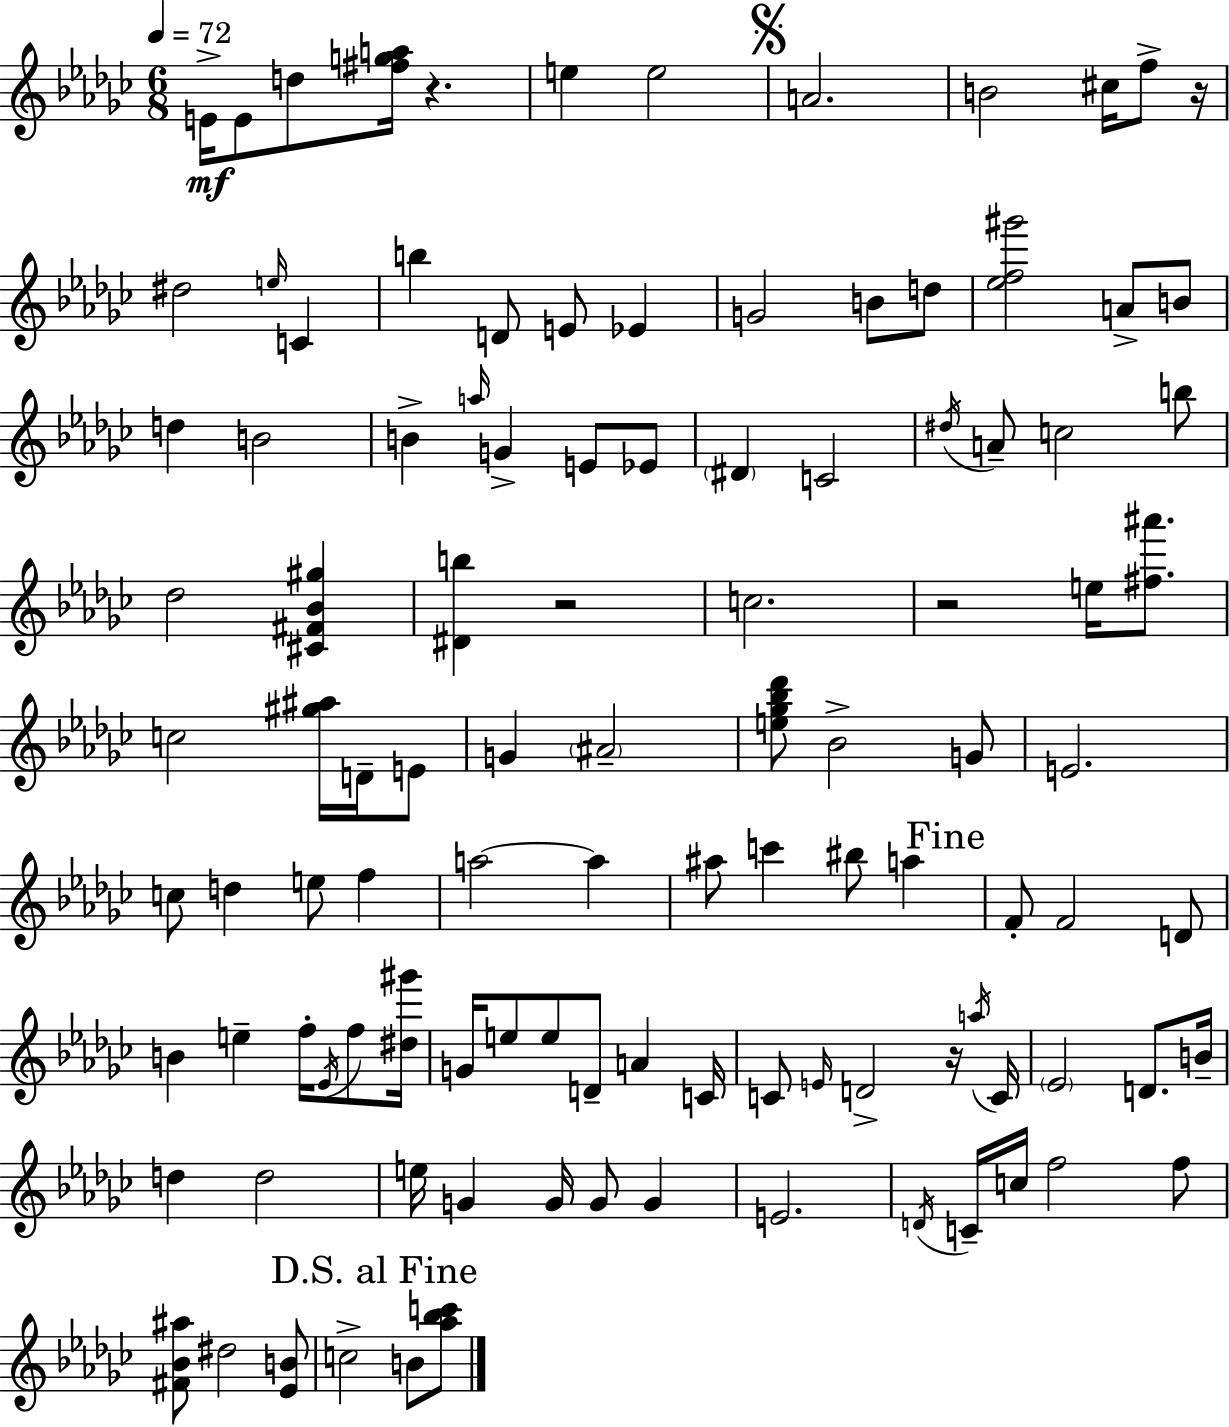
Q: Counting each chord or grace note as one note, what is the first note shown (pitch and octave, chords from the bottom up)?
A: E4